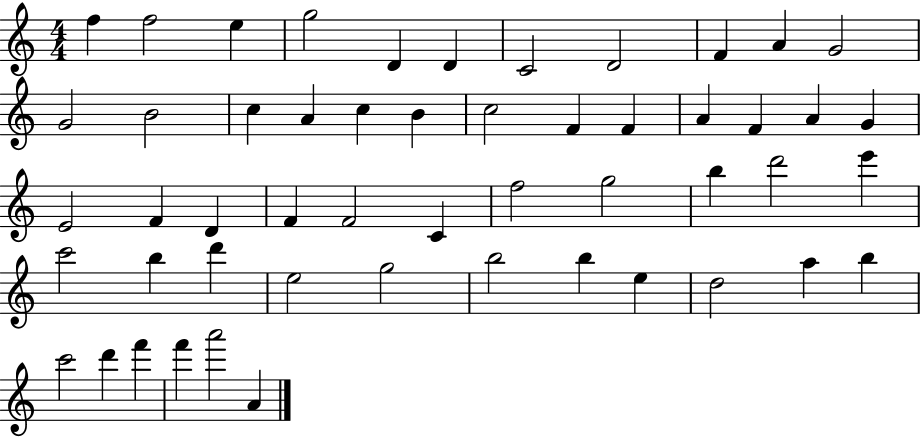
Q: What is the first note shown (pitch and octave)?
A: F5